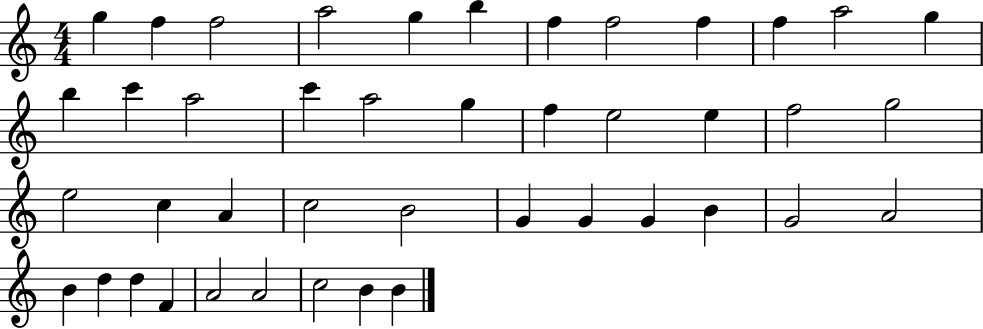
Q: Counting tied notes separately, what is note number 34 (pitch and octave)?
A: A4